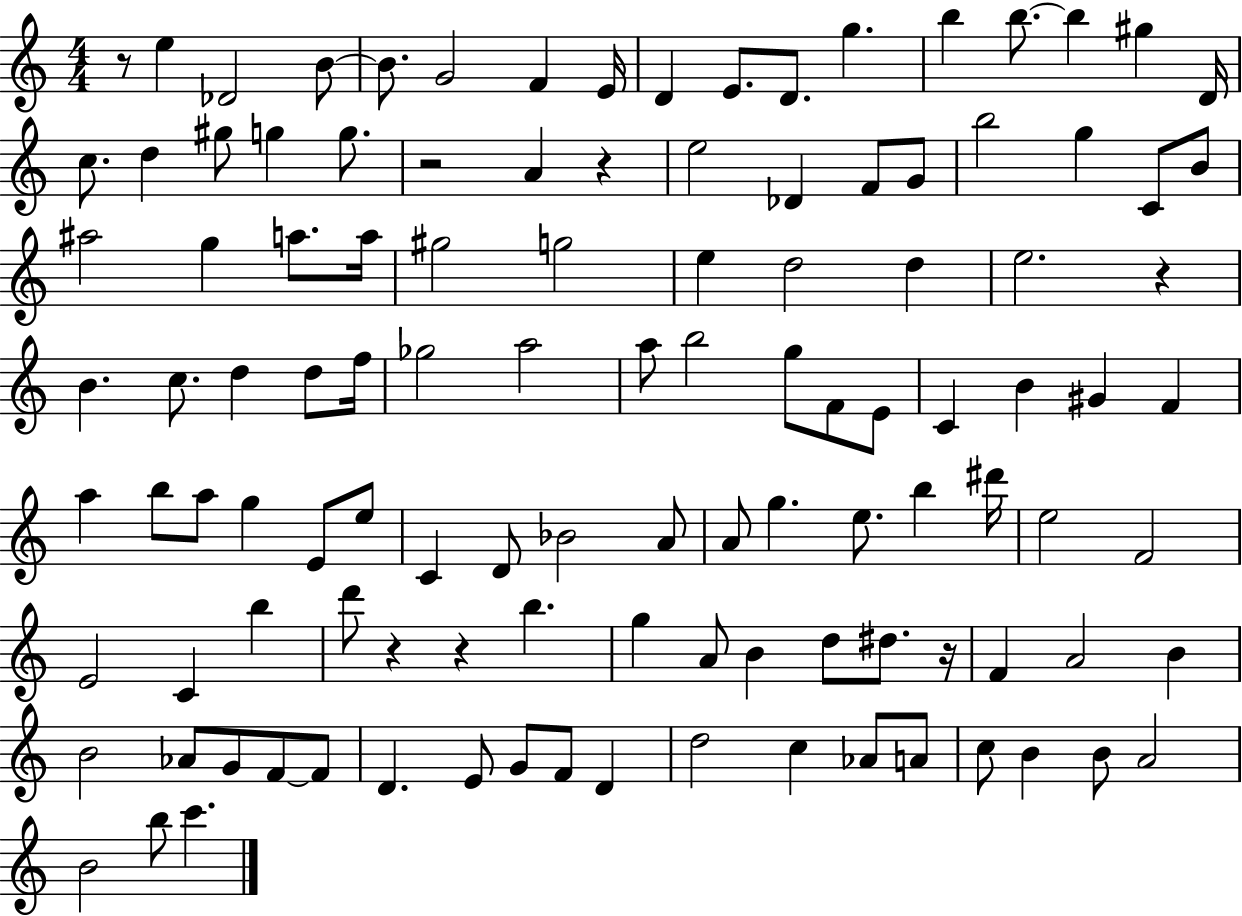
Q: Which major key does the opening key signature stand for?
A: C major